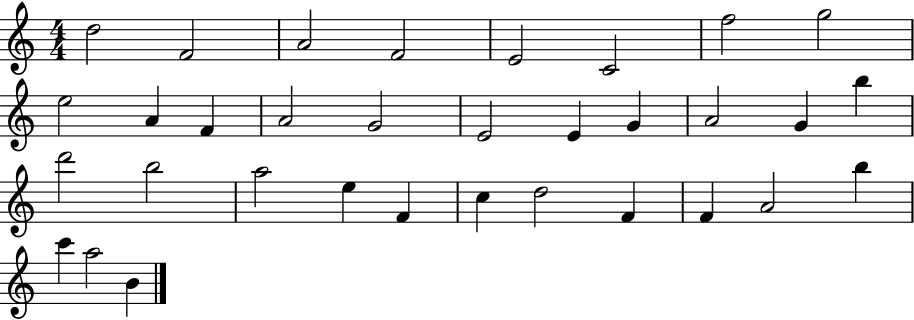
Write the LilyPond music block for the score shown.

{
  \clef treble
  \numericTimeSignature
  \time 4/4
  \key c \major
  d''2 f'2 | a'2 f'2 | e'2 c'2 | f''2 g''2 | \break e''2 a'4 f'4 | a'2 g'2 | e'2 e'4 g'4 | a'2 g'4 b''4 | \break d'''2 b''2 | a''2 e''4 f'4 | c''4 d''2 f'4 | f'4 a'2 b''4 | \break c'''4 a''2 b'4 | \bar "|."
}